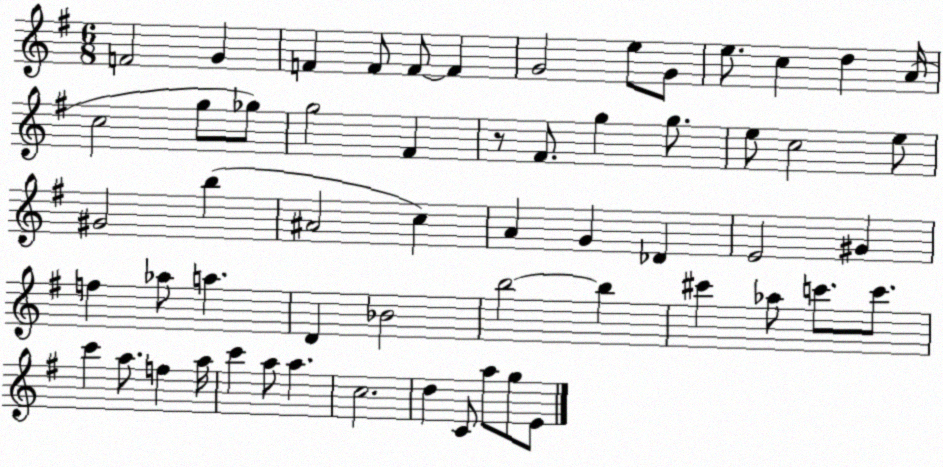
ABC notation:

X:1
T:
M:6/8
L:1/8
K:G
=F4 G2 | =F2 =F =F- =F2 | G4 e G | e3/2 c2 d2 (A/2 |
c4 g _g) | g4 F2 | z F3/2 g2 g3/2 | e c4 e |
^G4 (b2 | ^A4 c2) | A2 G2 _D2 | E4 ^G2 |
=f2 _a =a3 | D2 _B4 | b4- b2 | ^c'2 _a =c'3/2 =c'3/2 |
c'2 a3/2 =f2 a/2 | c'2 a a3 | c6 | d2 C a g E |]